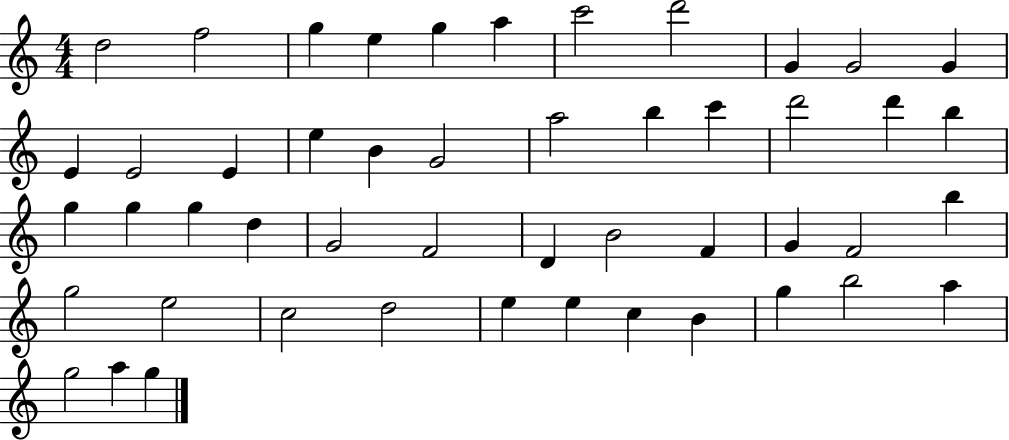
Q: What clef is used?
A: treble